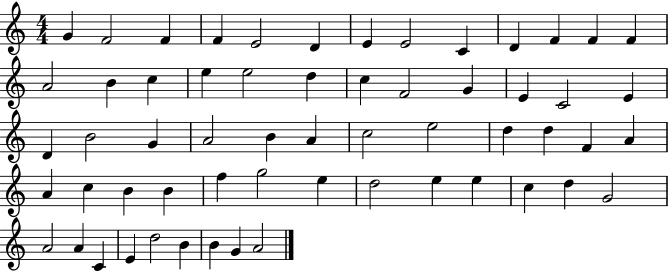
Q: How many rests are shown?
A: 0